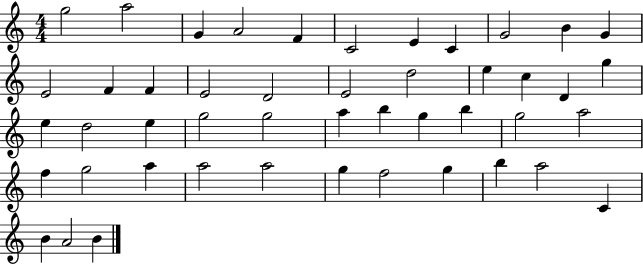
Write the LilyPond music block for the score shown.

{
  \clef treble
  \numericTimeSignature
  \time 4/4
  \key c \major
  g''2 a''2 | g'4 a'2 f'4 | c'2 e'4 c'4 | g'2 b'4 g'4 | \break e'2 f'4 f'4 | e'2 d'2 | e'2 d''2 | e''4 c''4 d'4 g''4 | \break e''4 d''2 e''4 | g''2 g''2 | a''4 b''4 g''4 b''4 | g''2 a''2 | \break f''4 g''2 a''4 | a''2 a''2 | g''4 f''2 g''4 | b''4 a''2 c'4 | \break b'4 a'2 b'4 | \bar "|."
}